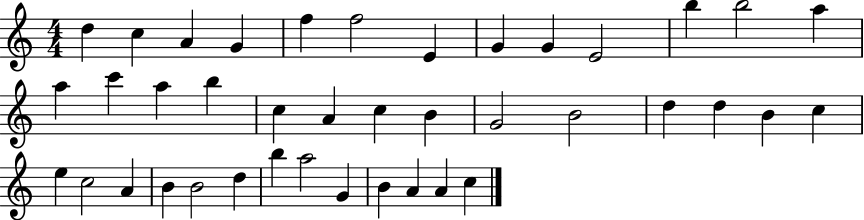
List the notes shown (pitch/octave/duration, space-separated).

D5/q C5/q A4/q G4/q F5/q F5/h E4/q G4/q G4/q E4/h B5/q B5/h A5/q A5/q C6/q A5/q B5/q C5/q A4/q C5/q B4/q G4/h B4/h D5/q D5/q B4/q C5/q E5/q C5/h A4/q B4/q B4/h D5/q B5/q A5/h G4/q B4/q A4/q A4/q C5/q